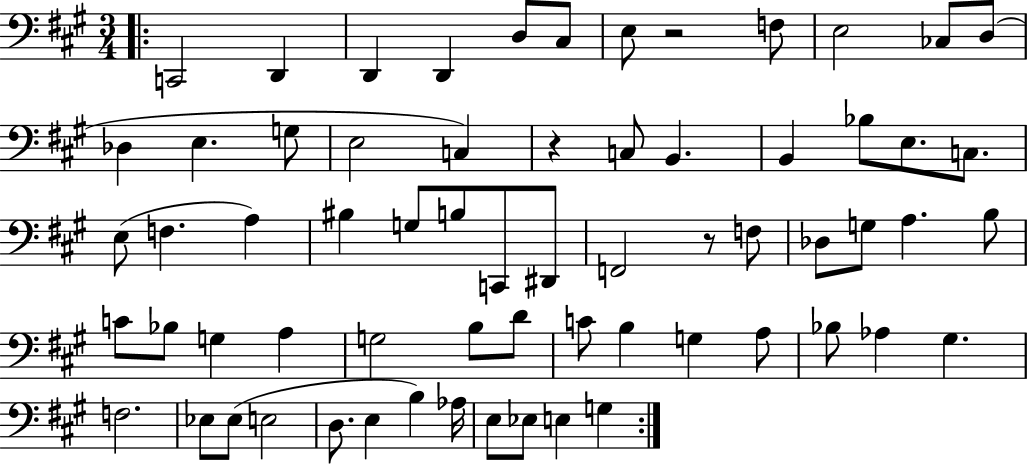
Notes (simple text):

C2/h D2/q D2/q D2/q D3/e C#3/e E3/e R/h F3/e E3/h Cb3/e D3/e Db3/q E3/q. G3/e E3/h C3/q R/q C3/e B2/q. B2/q Bb3/e E3/e. C3/e. E3/e F3/q. A3/q B#3/q G3/e B3/e C2/e D#2/e F2/h R/e F3/e Db3/e G3/e A3/q. B3/e C4/e Bb3/e G3/q A3/q G3/h B3/e D4/e C4/e B3/q G3/q A3/e Bb3/e Ab3/q G#3/q. F3/h. Eb3/e Eb3/e E3/h D3/e. E3/q B3/q Ab3/s E3/e Eb3/e E3/q G3/q